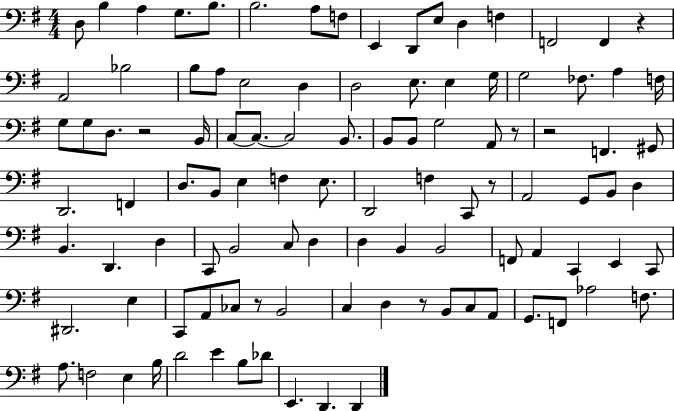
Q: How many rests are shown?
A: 7